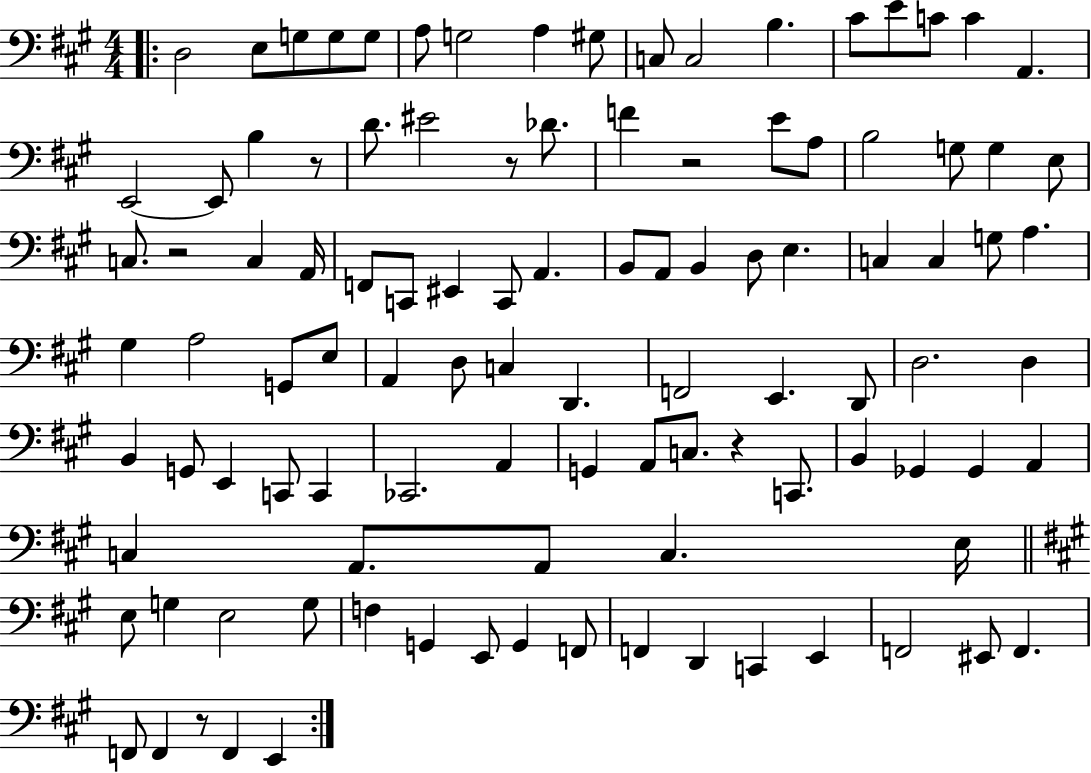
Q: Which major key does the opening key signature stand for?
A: A major